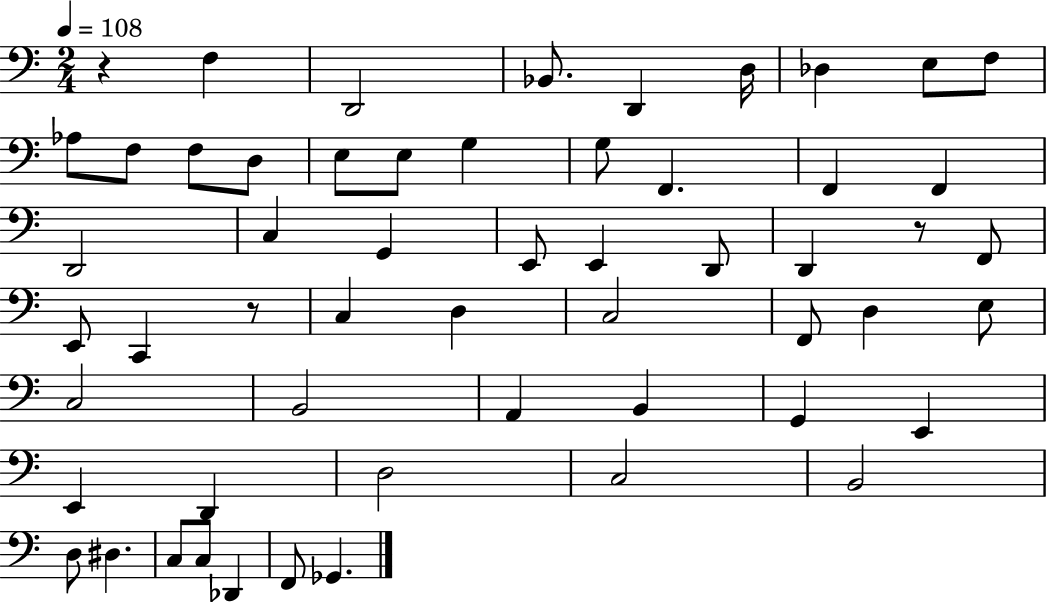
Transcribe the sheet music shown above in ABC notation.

X:1
T:
M:2/4
L:1/8
Q:1/4=108
K:C clef=bass
z2 F,2 | D,,4 | _B,,3/2 D,,2 D,/2 | _D,2 E, F, |
_A, F, F, D, | E, E, G,2 | G, F,,3 | F,,2 F,,2 |
D,,4 | C,2 G,,2 | E,, E,,2 D,, | D,,2 z F,, |
E,, C,,2 z | C,2 D,2 | C,4 | F,, D,2 E, |
C,4 | B,,4 | A,,2 B,,2 | G,,2 E,,2 |
E,,2 D,,2 | D,4 | C,4 | B,,4 |
D, ^D,3 | C, C, _D,,2 | F,, _G,,3 |]